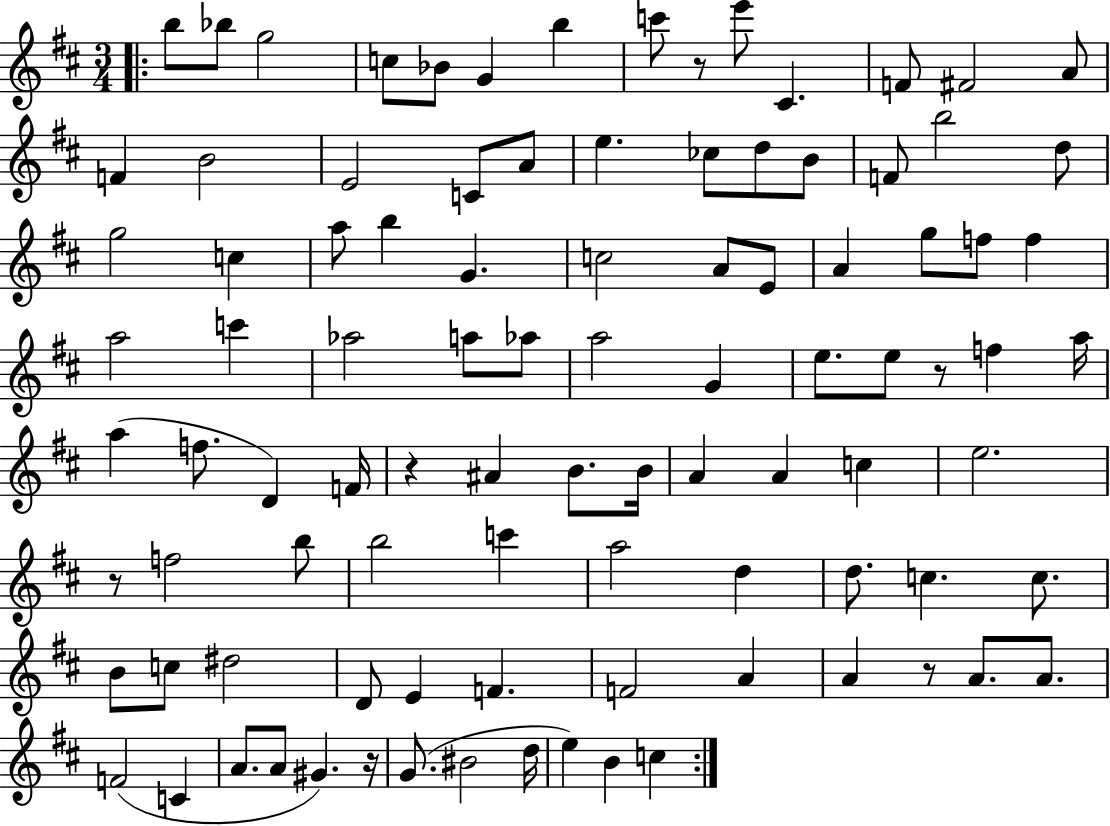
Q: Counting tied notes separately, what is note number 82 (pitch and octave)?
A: A4